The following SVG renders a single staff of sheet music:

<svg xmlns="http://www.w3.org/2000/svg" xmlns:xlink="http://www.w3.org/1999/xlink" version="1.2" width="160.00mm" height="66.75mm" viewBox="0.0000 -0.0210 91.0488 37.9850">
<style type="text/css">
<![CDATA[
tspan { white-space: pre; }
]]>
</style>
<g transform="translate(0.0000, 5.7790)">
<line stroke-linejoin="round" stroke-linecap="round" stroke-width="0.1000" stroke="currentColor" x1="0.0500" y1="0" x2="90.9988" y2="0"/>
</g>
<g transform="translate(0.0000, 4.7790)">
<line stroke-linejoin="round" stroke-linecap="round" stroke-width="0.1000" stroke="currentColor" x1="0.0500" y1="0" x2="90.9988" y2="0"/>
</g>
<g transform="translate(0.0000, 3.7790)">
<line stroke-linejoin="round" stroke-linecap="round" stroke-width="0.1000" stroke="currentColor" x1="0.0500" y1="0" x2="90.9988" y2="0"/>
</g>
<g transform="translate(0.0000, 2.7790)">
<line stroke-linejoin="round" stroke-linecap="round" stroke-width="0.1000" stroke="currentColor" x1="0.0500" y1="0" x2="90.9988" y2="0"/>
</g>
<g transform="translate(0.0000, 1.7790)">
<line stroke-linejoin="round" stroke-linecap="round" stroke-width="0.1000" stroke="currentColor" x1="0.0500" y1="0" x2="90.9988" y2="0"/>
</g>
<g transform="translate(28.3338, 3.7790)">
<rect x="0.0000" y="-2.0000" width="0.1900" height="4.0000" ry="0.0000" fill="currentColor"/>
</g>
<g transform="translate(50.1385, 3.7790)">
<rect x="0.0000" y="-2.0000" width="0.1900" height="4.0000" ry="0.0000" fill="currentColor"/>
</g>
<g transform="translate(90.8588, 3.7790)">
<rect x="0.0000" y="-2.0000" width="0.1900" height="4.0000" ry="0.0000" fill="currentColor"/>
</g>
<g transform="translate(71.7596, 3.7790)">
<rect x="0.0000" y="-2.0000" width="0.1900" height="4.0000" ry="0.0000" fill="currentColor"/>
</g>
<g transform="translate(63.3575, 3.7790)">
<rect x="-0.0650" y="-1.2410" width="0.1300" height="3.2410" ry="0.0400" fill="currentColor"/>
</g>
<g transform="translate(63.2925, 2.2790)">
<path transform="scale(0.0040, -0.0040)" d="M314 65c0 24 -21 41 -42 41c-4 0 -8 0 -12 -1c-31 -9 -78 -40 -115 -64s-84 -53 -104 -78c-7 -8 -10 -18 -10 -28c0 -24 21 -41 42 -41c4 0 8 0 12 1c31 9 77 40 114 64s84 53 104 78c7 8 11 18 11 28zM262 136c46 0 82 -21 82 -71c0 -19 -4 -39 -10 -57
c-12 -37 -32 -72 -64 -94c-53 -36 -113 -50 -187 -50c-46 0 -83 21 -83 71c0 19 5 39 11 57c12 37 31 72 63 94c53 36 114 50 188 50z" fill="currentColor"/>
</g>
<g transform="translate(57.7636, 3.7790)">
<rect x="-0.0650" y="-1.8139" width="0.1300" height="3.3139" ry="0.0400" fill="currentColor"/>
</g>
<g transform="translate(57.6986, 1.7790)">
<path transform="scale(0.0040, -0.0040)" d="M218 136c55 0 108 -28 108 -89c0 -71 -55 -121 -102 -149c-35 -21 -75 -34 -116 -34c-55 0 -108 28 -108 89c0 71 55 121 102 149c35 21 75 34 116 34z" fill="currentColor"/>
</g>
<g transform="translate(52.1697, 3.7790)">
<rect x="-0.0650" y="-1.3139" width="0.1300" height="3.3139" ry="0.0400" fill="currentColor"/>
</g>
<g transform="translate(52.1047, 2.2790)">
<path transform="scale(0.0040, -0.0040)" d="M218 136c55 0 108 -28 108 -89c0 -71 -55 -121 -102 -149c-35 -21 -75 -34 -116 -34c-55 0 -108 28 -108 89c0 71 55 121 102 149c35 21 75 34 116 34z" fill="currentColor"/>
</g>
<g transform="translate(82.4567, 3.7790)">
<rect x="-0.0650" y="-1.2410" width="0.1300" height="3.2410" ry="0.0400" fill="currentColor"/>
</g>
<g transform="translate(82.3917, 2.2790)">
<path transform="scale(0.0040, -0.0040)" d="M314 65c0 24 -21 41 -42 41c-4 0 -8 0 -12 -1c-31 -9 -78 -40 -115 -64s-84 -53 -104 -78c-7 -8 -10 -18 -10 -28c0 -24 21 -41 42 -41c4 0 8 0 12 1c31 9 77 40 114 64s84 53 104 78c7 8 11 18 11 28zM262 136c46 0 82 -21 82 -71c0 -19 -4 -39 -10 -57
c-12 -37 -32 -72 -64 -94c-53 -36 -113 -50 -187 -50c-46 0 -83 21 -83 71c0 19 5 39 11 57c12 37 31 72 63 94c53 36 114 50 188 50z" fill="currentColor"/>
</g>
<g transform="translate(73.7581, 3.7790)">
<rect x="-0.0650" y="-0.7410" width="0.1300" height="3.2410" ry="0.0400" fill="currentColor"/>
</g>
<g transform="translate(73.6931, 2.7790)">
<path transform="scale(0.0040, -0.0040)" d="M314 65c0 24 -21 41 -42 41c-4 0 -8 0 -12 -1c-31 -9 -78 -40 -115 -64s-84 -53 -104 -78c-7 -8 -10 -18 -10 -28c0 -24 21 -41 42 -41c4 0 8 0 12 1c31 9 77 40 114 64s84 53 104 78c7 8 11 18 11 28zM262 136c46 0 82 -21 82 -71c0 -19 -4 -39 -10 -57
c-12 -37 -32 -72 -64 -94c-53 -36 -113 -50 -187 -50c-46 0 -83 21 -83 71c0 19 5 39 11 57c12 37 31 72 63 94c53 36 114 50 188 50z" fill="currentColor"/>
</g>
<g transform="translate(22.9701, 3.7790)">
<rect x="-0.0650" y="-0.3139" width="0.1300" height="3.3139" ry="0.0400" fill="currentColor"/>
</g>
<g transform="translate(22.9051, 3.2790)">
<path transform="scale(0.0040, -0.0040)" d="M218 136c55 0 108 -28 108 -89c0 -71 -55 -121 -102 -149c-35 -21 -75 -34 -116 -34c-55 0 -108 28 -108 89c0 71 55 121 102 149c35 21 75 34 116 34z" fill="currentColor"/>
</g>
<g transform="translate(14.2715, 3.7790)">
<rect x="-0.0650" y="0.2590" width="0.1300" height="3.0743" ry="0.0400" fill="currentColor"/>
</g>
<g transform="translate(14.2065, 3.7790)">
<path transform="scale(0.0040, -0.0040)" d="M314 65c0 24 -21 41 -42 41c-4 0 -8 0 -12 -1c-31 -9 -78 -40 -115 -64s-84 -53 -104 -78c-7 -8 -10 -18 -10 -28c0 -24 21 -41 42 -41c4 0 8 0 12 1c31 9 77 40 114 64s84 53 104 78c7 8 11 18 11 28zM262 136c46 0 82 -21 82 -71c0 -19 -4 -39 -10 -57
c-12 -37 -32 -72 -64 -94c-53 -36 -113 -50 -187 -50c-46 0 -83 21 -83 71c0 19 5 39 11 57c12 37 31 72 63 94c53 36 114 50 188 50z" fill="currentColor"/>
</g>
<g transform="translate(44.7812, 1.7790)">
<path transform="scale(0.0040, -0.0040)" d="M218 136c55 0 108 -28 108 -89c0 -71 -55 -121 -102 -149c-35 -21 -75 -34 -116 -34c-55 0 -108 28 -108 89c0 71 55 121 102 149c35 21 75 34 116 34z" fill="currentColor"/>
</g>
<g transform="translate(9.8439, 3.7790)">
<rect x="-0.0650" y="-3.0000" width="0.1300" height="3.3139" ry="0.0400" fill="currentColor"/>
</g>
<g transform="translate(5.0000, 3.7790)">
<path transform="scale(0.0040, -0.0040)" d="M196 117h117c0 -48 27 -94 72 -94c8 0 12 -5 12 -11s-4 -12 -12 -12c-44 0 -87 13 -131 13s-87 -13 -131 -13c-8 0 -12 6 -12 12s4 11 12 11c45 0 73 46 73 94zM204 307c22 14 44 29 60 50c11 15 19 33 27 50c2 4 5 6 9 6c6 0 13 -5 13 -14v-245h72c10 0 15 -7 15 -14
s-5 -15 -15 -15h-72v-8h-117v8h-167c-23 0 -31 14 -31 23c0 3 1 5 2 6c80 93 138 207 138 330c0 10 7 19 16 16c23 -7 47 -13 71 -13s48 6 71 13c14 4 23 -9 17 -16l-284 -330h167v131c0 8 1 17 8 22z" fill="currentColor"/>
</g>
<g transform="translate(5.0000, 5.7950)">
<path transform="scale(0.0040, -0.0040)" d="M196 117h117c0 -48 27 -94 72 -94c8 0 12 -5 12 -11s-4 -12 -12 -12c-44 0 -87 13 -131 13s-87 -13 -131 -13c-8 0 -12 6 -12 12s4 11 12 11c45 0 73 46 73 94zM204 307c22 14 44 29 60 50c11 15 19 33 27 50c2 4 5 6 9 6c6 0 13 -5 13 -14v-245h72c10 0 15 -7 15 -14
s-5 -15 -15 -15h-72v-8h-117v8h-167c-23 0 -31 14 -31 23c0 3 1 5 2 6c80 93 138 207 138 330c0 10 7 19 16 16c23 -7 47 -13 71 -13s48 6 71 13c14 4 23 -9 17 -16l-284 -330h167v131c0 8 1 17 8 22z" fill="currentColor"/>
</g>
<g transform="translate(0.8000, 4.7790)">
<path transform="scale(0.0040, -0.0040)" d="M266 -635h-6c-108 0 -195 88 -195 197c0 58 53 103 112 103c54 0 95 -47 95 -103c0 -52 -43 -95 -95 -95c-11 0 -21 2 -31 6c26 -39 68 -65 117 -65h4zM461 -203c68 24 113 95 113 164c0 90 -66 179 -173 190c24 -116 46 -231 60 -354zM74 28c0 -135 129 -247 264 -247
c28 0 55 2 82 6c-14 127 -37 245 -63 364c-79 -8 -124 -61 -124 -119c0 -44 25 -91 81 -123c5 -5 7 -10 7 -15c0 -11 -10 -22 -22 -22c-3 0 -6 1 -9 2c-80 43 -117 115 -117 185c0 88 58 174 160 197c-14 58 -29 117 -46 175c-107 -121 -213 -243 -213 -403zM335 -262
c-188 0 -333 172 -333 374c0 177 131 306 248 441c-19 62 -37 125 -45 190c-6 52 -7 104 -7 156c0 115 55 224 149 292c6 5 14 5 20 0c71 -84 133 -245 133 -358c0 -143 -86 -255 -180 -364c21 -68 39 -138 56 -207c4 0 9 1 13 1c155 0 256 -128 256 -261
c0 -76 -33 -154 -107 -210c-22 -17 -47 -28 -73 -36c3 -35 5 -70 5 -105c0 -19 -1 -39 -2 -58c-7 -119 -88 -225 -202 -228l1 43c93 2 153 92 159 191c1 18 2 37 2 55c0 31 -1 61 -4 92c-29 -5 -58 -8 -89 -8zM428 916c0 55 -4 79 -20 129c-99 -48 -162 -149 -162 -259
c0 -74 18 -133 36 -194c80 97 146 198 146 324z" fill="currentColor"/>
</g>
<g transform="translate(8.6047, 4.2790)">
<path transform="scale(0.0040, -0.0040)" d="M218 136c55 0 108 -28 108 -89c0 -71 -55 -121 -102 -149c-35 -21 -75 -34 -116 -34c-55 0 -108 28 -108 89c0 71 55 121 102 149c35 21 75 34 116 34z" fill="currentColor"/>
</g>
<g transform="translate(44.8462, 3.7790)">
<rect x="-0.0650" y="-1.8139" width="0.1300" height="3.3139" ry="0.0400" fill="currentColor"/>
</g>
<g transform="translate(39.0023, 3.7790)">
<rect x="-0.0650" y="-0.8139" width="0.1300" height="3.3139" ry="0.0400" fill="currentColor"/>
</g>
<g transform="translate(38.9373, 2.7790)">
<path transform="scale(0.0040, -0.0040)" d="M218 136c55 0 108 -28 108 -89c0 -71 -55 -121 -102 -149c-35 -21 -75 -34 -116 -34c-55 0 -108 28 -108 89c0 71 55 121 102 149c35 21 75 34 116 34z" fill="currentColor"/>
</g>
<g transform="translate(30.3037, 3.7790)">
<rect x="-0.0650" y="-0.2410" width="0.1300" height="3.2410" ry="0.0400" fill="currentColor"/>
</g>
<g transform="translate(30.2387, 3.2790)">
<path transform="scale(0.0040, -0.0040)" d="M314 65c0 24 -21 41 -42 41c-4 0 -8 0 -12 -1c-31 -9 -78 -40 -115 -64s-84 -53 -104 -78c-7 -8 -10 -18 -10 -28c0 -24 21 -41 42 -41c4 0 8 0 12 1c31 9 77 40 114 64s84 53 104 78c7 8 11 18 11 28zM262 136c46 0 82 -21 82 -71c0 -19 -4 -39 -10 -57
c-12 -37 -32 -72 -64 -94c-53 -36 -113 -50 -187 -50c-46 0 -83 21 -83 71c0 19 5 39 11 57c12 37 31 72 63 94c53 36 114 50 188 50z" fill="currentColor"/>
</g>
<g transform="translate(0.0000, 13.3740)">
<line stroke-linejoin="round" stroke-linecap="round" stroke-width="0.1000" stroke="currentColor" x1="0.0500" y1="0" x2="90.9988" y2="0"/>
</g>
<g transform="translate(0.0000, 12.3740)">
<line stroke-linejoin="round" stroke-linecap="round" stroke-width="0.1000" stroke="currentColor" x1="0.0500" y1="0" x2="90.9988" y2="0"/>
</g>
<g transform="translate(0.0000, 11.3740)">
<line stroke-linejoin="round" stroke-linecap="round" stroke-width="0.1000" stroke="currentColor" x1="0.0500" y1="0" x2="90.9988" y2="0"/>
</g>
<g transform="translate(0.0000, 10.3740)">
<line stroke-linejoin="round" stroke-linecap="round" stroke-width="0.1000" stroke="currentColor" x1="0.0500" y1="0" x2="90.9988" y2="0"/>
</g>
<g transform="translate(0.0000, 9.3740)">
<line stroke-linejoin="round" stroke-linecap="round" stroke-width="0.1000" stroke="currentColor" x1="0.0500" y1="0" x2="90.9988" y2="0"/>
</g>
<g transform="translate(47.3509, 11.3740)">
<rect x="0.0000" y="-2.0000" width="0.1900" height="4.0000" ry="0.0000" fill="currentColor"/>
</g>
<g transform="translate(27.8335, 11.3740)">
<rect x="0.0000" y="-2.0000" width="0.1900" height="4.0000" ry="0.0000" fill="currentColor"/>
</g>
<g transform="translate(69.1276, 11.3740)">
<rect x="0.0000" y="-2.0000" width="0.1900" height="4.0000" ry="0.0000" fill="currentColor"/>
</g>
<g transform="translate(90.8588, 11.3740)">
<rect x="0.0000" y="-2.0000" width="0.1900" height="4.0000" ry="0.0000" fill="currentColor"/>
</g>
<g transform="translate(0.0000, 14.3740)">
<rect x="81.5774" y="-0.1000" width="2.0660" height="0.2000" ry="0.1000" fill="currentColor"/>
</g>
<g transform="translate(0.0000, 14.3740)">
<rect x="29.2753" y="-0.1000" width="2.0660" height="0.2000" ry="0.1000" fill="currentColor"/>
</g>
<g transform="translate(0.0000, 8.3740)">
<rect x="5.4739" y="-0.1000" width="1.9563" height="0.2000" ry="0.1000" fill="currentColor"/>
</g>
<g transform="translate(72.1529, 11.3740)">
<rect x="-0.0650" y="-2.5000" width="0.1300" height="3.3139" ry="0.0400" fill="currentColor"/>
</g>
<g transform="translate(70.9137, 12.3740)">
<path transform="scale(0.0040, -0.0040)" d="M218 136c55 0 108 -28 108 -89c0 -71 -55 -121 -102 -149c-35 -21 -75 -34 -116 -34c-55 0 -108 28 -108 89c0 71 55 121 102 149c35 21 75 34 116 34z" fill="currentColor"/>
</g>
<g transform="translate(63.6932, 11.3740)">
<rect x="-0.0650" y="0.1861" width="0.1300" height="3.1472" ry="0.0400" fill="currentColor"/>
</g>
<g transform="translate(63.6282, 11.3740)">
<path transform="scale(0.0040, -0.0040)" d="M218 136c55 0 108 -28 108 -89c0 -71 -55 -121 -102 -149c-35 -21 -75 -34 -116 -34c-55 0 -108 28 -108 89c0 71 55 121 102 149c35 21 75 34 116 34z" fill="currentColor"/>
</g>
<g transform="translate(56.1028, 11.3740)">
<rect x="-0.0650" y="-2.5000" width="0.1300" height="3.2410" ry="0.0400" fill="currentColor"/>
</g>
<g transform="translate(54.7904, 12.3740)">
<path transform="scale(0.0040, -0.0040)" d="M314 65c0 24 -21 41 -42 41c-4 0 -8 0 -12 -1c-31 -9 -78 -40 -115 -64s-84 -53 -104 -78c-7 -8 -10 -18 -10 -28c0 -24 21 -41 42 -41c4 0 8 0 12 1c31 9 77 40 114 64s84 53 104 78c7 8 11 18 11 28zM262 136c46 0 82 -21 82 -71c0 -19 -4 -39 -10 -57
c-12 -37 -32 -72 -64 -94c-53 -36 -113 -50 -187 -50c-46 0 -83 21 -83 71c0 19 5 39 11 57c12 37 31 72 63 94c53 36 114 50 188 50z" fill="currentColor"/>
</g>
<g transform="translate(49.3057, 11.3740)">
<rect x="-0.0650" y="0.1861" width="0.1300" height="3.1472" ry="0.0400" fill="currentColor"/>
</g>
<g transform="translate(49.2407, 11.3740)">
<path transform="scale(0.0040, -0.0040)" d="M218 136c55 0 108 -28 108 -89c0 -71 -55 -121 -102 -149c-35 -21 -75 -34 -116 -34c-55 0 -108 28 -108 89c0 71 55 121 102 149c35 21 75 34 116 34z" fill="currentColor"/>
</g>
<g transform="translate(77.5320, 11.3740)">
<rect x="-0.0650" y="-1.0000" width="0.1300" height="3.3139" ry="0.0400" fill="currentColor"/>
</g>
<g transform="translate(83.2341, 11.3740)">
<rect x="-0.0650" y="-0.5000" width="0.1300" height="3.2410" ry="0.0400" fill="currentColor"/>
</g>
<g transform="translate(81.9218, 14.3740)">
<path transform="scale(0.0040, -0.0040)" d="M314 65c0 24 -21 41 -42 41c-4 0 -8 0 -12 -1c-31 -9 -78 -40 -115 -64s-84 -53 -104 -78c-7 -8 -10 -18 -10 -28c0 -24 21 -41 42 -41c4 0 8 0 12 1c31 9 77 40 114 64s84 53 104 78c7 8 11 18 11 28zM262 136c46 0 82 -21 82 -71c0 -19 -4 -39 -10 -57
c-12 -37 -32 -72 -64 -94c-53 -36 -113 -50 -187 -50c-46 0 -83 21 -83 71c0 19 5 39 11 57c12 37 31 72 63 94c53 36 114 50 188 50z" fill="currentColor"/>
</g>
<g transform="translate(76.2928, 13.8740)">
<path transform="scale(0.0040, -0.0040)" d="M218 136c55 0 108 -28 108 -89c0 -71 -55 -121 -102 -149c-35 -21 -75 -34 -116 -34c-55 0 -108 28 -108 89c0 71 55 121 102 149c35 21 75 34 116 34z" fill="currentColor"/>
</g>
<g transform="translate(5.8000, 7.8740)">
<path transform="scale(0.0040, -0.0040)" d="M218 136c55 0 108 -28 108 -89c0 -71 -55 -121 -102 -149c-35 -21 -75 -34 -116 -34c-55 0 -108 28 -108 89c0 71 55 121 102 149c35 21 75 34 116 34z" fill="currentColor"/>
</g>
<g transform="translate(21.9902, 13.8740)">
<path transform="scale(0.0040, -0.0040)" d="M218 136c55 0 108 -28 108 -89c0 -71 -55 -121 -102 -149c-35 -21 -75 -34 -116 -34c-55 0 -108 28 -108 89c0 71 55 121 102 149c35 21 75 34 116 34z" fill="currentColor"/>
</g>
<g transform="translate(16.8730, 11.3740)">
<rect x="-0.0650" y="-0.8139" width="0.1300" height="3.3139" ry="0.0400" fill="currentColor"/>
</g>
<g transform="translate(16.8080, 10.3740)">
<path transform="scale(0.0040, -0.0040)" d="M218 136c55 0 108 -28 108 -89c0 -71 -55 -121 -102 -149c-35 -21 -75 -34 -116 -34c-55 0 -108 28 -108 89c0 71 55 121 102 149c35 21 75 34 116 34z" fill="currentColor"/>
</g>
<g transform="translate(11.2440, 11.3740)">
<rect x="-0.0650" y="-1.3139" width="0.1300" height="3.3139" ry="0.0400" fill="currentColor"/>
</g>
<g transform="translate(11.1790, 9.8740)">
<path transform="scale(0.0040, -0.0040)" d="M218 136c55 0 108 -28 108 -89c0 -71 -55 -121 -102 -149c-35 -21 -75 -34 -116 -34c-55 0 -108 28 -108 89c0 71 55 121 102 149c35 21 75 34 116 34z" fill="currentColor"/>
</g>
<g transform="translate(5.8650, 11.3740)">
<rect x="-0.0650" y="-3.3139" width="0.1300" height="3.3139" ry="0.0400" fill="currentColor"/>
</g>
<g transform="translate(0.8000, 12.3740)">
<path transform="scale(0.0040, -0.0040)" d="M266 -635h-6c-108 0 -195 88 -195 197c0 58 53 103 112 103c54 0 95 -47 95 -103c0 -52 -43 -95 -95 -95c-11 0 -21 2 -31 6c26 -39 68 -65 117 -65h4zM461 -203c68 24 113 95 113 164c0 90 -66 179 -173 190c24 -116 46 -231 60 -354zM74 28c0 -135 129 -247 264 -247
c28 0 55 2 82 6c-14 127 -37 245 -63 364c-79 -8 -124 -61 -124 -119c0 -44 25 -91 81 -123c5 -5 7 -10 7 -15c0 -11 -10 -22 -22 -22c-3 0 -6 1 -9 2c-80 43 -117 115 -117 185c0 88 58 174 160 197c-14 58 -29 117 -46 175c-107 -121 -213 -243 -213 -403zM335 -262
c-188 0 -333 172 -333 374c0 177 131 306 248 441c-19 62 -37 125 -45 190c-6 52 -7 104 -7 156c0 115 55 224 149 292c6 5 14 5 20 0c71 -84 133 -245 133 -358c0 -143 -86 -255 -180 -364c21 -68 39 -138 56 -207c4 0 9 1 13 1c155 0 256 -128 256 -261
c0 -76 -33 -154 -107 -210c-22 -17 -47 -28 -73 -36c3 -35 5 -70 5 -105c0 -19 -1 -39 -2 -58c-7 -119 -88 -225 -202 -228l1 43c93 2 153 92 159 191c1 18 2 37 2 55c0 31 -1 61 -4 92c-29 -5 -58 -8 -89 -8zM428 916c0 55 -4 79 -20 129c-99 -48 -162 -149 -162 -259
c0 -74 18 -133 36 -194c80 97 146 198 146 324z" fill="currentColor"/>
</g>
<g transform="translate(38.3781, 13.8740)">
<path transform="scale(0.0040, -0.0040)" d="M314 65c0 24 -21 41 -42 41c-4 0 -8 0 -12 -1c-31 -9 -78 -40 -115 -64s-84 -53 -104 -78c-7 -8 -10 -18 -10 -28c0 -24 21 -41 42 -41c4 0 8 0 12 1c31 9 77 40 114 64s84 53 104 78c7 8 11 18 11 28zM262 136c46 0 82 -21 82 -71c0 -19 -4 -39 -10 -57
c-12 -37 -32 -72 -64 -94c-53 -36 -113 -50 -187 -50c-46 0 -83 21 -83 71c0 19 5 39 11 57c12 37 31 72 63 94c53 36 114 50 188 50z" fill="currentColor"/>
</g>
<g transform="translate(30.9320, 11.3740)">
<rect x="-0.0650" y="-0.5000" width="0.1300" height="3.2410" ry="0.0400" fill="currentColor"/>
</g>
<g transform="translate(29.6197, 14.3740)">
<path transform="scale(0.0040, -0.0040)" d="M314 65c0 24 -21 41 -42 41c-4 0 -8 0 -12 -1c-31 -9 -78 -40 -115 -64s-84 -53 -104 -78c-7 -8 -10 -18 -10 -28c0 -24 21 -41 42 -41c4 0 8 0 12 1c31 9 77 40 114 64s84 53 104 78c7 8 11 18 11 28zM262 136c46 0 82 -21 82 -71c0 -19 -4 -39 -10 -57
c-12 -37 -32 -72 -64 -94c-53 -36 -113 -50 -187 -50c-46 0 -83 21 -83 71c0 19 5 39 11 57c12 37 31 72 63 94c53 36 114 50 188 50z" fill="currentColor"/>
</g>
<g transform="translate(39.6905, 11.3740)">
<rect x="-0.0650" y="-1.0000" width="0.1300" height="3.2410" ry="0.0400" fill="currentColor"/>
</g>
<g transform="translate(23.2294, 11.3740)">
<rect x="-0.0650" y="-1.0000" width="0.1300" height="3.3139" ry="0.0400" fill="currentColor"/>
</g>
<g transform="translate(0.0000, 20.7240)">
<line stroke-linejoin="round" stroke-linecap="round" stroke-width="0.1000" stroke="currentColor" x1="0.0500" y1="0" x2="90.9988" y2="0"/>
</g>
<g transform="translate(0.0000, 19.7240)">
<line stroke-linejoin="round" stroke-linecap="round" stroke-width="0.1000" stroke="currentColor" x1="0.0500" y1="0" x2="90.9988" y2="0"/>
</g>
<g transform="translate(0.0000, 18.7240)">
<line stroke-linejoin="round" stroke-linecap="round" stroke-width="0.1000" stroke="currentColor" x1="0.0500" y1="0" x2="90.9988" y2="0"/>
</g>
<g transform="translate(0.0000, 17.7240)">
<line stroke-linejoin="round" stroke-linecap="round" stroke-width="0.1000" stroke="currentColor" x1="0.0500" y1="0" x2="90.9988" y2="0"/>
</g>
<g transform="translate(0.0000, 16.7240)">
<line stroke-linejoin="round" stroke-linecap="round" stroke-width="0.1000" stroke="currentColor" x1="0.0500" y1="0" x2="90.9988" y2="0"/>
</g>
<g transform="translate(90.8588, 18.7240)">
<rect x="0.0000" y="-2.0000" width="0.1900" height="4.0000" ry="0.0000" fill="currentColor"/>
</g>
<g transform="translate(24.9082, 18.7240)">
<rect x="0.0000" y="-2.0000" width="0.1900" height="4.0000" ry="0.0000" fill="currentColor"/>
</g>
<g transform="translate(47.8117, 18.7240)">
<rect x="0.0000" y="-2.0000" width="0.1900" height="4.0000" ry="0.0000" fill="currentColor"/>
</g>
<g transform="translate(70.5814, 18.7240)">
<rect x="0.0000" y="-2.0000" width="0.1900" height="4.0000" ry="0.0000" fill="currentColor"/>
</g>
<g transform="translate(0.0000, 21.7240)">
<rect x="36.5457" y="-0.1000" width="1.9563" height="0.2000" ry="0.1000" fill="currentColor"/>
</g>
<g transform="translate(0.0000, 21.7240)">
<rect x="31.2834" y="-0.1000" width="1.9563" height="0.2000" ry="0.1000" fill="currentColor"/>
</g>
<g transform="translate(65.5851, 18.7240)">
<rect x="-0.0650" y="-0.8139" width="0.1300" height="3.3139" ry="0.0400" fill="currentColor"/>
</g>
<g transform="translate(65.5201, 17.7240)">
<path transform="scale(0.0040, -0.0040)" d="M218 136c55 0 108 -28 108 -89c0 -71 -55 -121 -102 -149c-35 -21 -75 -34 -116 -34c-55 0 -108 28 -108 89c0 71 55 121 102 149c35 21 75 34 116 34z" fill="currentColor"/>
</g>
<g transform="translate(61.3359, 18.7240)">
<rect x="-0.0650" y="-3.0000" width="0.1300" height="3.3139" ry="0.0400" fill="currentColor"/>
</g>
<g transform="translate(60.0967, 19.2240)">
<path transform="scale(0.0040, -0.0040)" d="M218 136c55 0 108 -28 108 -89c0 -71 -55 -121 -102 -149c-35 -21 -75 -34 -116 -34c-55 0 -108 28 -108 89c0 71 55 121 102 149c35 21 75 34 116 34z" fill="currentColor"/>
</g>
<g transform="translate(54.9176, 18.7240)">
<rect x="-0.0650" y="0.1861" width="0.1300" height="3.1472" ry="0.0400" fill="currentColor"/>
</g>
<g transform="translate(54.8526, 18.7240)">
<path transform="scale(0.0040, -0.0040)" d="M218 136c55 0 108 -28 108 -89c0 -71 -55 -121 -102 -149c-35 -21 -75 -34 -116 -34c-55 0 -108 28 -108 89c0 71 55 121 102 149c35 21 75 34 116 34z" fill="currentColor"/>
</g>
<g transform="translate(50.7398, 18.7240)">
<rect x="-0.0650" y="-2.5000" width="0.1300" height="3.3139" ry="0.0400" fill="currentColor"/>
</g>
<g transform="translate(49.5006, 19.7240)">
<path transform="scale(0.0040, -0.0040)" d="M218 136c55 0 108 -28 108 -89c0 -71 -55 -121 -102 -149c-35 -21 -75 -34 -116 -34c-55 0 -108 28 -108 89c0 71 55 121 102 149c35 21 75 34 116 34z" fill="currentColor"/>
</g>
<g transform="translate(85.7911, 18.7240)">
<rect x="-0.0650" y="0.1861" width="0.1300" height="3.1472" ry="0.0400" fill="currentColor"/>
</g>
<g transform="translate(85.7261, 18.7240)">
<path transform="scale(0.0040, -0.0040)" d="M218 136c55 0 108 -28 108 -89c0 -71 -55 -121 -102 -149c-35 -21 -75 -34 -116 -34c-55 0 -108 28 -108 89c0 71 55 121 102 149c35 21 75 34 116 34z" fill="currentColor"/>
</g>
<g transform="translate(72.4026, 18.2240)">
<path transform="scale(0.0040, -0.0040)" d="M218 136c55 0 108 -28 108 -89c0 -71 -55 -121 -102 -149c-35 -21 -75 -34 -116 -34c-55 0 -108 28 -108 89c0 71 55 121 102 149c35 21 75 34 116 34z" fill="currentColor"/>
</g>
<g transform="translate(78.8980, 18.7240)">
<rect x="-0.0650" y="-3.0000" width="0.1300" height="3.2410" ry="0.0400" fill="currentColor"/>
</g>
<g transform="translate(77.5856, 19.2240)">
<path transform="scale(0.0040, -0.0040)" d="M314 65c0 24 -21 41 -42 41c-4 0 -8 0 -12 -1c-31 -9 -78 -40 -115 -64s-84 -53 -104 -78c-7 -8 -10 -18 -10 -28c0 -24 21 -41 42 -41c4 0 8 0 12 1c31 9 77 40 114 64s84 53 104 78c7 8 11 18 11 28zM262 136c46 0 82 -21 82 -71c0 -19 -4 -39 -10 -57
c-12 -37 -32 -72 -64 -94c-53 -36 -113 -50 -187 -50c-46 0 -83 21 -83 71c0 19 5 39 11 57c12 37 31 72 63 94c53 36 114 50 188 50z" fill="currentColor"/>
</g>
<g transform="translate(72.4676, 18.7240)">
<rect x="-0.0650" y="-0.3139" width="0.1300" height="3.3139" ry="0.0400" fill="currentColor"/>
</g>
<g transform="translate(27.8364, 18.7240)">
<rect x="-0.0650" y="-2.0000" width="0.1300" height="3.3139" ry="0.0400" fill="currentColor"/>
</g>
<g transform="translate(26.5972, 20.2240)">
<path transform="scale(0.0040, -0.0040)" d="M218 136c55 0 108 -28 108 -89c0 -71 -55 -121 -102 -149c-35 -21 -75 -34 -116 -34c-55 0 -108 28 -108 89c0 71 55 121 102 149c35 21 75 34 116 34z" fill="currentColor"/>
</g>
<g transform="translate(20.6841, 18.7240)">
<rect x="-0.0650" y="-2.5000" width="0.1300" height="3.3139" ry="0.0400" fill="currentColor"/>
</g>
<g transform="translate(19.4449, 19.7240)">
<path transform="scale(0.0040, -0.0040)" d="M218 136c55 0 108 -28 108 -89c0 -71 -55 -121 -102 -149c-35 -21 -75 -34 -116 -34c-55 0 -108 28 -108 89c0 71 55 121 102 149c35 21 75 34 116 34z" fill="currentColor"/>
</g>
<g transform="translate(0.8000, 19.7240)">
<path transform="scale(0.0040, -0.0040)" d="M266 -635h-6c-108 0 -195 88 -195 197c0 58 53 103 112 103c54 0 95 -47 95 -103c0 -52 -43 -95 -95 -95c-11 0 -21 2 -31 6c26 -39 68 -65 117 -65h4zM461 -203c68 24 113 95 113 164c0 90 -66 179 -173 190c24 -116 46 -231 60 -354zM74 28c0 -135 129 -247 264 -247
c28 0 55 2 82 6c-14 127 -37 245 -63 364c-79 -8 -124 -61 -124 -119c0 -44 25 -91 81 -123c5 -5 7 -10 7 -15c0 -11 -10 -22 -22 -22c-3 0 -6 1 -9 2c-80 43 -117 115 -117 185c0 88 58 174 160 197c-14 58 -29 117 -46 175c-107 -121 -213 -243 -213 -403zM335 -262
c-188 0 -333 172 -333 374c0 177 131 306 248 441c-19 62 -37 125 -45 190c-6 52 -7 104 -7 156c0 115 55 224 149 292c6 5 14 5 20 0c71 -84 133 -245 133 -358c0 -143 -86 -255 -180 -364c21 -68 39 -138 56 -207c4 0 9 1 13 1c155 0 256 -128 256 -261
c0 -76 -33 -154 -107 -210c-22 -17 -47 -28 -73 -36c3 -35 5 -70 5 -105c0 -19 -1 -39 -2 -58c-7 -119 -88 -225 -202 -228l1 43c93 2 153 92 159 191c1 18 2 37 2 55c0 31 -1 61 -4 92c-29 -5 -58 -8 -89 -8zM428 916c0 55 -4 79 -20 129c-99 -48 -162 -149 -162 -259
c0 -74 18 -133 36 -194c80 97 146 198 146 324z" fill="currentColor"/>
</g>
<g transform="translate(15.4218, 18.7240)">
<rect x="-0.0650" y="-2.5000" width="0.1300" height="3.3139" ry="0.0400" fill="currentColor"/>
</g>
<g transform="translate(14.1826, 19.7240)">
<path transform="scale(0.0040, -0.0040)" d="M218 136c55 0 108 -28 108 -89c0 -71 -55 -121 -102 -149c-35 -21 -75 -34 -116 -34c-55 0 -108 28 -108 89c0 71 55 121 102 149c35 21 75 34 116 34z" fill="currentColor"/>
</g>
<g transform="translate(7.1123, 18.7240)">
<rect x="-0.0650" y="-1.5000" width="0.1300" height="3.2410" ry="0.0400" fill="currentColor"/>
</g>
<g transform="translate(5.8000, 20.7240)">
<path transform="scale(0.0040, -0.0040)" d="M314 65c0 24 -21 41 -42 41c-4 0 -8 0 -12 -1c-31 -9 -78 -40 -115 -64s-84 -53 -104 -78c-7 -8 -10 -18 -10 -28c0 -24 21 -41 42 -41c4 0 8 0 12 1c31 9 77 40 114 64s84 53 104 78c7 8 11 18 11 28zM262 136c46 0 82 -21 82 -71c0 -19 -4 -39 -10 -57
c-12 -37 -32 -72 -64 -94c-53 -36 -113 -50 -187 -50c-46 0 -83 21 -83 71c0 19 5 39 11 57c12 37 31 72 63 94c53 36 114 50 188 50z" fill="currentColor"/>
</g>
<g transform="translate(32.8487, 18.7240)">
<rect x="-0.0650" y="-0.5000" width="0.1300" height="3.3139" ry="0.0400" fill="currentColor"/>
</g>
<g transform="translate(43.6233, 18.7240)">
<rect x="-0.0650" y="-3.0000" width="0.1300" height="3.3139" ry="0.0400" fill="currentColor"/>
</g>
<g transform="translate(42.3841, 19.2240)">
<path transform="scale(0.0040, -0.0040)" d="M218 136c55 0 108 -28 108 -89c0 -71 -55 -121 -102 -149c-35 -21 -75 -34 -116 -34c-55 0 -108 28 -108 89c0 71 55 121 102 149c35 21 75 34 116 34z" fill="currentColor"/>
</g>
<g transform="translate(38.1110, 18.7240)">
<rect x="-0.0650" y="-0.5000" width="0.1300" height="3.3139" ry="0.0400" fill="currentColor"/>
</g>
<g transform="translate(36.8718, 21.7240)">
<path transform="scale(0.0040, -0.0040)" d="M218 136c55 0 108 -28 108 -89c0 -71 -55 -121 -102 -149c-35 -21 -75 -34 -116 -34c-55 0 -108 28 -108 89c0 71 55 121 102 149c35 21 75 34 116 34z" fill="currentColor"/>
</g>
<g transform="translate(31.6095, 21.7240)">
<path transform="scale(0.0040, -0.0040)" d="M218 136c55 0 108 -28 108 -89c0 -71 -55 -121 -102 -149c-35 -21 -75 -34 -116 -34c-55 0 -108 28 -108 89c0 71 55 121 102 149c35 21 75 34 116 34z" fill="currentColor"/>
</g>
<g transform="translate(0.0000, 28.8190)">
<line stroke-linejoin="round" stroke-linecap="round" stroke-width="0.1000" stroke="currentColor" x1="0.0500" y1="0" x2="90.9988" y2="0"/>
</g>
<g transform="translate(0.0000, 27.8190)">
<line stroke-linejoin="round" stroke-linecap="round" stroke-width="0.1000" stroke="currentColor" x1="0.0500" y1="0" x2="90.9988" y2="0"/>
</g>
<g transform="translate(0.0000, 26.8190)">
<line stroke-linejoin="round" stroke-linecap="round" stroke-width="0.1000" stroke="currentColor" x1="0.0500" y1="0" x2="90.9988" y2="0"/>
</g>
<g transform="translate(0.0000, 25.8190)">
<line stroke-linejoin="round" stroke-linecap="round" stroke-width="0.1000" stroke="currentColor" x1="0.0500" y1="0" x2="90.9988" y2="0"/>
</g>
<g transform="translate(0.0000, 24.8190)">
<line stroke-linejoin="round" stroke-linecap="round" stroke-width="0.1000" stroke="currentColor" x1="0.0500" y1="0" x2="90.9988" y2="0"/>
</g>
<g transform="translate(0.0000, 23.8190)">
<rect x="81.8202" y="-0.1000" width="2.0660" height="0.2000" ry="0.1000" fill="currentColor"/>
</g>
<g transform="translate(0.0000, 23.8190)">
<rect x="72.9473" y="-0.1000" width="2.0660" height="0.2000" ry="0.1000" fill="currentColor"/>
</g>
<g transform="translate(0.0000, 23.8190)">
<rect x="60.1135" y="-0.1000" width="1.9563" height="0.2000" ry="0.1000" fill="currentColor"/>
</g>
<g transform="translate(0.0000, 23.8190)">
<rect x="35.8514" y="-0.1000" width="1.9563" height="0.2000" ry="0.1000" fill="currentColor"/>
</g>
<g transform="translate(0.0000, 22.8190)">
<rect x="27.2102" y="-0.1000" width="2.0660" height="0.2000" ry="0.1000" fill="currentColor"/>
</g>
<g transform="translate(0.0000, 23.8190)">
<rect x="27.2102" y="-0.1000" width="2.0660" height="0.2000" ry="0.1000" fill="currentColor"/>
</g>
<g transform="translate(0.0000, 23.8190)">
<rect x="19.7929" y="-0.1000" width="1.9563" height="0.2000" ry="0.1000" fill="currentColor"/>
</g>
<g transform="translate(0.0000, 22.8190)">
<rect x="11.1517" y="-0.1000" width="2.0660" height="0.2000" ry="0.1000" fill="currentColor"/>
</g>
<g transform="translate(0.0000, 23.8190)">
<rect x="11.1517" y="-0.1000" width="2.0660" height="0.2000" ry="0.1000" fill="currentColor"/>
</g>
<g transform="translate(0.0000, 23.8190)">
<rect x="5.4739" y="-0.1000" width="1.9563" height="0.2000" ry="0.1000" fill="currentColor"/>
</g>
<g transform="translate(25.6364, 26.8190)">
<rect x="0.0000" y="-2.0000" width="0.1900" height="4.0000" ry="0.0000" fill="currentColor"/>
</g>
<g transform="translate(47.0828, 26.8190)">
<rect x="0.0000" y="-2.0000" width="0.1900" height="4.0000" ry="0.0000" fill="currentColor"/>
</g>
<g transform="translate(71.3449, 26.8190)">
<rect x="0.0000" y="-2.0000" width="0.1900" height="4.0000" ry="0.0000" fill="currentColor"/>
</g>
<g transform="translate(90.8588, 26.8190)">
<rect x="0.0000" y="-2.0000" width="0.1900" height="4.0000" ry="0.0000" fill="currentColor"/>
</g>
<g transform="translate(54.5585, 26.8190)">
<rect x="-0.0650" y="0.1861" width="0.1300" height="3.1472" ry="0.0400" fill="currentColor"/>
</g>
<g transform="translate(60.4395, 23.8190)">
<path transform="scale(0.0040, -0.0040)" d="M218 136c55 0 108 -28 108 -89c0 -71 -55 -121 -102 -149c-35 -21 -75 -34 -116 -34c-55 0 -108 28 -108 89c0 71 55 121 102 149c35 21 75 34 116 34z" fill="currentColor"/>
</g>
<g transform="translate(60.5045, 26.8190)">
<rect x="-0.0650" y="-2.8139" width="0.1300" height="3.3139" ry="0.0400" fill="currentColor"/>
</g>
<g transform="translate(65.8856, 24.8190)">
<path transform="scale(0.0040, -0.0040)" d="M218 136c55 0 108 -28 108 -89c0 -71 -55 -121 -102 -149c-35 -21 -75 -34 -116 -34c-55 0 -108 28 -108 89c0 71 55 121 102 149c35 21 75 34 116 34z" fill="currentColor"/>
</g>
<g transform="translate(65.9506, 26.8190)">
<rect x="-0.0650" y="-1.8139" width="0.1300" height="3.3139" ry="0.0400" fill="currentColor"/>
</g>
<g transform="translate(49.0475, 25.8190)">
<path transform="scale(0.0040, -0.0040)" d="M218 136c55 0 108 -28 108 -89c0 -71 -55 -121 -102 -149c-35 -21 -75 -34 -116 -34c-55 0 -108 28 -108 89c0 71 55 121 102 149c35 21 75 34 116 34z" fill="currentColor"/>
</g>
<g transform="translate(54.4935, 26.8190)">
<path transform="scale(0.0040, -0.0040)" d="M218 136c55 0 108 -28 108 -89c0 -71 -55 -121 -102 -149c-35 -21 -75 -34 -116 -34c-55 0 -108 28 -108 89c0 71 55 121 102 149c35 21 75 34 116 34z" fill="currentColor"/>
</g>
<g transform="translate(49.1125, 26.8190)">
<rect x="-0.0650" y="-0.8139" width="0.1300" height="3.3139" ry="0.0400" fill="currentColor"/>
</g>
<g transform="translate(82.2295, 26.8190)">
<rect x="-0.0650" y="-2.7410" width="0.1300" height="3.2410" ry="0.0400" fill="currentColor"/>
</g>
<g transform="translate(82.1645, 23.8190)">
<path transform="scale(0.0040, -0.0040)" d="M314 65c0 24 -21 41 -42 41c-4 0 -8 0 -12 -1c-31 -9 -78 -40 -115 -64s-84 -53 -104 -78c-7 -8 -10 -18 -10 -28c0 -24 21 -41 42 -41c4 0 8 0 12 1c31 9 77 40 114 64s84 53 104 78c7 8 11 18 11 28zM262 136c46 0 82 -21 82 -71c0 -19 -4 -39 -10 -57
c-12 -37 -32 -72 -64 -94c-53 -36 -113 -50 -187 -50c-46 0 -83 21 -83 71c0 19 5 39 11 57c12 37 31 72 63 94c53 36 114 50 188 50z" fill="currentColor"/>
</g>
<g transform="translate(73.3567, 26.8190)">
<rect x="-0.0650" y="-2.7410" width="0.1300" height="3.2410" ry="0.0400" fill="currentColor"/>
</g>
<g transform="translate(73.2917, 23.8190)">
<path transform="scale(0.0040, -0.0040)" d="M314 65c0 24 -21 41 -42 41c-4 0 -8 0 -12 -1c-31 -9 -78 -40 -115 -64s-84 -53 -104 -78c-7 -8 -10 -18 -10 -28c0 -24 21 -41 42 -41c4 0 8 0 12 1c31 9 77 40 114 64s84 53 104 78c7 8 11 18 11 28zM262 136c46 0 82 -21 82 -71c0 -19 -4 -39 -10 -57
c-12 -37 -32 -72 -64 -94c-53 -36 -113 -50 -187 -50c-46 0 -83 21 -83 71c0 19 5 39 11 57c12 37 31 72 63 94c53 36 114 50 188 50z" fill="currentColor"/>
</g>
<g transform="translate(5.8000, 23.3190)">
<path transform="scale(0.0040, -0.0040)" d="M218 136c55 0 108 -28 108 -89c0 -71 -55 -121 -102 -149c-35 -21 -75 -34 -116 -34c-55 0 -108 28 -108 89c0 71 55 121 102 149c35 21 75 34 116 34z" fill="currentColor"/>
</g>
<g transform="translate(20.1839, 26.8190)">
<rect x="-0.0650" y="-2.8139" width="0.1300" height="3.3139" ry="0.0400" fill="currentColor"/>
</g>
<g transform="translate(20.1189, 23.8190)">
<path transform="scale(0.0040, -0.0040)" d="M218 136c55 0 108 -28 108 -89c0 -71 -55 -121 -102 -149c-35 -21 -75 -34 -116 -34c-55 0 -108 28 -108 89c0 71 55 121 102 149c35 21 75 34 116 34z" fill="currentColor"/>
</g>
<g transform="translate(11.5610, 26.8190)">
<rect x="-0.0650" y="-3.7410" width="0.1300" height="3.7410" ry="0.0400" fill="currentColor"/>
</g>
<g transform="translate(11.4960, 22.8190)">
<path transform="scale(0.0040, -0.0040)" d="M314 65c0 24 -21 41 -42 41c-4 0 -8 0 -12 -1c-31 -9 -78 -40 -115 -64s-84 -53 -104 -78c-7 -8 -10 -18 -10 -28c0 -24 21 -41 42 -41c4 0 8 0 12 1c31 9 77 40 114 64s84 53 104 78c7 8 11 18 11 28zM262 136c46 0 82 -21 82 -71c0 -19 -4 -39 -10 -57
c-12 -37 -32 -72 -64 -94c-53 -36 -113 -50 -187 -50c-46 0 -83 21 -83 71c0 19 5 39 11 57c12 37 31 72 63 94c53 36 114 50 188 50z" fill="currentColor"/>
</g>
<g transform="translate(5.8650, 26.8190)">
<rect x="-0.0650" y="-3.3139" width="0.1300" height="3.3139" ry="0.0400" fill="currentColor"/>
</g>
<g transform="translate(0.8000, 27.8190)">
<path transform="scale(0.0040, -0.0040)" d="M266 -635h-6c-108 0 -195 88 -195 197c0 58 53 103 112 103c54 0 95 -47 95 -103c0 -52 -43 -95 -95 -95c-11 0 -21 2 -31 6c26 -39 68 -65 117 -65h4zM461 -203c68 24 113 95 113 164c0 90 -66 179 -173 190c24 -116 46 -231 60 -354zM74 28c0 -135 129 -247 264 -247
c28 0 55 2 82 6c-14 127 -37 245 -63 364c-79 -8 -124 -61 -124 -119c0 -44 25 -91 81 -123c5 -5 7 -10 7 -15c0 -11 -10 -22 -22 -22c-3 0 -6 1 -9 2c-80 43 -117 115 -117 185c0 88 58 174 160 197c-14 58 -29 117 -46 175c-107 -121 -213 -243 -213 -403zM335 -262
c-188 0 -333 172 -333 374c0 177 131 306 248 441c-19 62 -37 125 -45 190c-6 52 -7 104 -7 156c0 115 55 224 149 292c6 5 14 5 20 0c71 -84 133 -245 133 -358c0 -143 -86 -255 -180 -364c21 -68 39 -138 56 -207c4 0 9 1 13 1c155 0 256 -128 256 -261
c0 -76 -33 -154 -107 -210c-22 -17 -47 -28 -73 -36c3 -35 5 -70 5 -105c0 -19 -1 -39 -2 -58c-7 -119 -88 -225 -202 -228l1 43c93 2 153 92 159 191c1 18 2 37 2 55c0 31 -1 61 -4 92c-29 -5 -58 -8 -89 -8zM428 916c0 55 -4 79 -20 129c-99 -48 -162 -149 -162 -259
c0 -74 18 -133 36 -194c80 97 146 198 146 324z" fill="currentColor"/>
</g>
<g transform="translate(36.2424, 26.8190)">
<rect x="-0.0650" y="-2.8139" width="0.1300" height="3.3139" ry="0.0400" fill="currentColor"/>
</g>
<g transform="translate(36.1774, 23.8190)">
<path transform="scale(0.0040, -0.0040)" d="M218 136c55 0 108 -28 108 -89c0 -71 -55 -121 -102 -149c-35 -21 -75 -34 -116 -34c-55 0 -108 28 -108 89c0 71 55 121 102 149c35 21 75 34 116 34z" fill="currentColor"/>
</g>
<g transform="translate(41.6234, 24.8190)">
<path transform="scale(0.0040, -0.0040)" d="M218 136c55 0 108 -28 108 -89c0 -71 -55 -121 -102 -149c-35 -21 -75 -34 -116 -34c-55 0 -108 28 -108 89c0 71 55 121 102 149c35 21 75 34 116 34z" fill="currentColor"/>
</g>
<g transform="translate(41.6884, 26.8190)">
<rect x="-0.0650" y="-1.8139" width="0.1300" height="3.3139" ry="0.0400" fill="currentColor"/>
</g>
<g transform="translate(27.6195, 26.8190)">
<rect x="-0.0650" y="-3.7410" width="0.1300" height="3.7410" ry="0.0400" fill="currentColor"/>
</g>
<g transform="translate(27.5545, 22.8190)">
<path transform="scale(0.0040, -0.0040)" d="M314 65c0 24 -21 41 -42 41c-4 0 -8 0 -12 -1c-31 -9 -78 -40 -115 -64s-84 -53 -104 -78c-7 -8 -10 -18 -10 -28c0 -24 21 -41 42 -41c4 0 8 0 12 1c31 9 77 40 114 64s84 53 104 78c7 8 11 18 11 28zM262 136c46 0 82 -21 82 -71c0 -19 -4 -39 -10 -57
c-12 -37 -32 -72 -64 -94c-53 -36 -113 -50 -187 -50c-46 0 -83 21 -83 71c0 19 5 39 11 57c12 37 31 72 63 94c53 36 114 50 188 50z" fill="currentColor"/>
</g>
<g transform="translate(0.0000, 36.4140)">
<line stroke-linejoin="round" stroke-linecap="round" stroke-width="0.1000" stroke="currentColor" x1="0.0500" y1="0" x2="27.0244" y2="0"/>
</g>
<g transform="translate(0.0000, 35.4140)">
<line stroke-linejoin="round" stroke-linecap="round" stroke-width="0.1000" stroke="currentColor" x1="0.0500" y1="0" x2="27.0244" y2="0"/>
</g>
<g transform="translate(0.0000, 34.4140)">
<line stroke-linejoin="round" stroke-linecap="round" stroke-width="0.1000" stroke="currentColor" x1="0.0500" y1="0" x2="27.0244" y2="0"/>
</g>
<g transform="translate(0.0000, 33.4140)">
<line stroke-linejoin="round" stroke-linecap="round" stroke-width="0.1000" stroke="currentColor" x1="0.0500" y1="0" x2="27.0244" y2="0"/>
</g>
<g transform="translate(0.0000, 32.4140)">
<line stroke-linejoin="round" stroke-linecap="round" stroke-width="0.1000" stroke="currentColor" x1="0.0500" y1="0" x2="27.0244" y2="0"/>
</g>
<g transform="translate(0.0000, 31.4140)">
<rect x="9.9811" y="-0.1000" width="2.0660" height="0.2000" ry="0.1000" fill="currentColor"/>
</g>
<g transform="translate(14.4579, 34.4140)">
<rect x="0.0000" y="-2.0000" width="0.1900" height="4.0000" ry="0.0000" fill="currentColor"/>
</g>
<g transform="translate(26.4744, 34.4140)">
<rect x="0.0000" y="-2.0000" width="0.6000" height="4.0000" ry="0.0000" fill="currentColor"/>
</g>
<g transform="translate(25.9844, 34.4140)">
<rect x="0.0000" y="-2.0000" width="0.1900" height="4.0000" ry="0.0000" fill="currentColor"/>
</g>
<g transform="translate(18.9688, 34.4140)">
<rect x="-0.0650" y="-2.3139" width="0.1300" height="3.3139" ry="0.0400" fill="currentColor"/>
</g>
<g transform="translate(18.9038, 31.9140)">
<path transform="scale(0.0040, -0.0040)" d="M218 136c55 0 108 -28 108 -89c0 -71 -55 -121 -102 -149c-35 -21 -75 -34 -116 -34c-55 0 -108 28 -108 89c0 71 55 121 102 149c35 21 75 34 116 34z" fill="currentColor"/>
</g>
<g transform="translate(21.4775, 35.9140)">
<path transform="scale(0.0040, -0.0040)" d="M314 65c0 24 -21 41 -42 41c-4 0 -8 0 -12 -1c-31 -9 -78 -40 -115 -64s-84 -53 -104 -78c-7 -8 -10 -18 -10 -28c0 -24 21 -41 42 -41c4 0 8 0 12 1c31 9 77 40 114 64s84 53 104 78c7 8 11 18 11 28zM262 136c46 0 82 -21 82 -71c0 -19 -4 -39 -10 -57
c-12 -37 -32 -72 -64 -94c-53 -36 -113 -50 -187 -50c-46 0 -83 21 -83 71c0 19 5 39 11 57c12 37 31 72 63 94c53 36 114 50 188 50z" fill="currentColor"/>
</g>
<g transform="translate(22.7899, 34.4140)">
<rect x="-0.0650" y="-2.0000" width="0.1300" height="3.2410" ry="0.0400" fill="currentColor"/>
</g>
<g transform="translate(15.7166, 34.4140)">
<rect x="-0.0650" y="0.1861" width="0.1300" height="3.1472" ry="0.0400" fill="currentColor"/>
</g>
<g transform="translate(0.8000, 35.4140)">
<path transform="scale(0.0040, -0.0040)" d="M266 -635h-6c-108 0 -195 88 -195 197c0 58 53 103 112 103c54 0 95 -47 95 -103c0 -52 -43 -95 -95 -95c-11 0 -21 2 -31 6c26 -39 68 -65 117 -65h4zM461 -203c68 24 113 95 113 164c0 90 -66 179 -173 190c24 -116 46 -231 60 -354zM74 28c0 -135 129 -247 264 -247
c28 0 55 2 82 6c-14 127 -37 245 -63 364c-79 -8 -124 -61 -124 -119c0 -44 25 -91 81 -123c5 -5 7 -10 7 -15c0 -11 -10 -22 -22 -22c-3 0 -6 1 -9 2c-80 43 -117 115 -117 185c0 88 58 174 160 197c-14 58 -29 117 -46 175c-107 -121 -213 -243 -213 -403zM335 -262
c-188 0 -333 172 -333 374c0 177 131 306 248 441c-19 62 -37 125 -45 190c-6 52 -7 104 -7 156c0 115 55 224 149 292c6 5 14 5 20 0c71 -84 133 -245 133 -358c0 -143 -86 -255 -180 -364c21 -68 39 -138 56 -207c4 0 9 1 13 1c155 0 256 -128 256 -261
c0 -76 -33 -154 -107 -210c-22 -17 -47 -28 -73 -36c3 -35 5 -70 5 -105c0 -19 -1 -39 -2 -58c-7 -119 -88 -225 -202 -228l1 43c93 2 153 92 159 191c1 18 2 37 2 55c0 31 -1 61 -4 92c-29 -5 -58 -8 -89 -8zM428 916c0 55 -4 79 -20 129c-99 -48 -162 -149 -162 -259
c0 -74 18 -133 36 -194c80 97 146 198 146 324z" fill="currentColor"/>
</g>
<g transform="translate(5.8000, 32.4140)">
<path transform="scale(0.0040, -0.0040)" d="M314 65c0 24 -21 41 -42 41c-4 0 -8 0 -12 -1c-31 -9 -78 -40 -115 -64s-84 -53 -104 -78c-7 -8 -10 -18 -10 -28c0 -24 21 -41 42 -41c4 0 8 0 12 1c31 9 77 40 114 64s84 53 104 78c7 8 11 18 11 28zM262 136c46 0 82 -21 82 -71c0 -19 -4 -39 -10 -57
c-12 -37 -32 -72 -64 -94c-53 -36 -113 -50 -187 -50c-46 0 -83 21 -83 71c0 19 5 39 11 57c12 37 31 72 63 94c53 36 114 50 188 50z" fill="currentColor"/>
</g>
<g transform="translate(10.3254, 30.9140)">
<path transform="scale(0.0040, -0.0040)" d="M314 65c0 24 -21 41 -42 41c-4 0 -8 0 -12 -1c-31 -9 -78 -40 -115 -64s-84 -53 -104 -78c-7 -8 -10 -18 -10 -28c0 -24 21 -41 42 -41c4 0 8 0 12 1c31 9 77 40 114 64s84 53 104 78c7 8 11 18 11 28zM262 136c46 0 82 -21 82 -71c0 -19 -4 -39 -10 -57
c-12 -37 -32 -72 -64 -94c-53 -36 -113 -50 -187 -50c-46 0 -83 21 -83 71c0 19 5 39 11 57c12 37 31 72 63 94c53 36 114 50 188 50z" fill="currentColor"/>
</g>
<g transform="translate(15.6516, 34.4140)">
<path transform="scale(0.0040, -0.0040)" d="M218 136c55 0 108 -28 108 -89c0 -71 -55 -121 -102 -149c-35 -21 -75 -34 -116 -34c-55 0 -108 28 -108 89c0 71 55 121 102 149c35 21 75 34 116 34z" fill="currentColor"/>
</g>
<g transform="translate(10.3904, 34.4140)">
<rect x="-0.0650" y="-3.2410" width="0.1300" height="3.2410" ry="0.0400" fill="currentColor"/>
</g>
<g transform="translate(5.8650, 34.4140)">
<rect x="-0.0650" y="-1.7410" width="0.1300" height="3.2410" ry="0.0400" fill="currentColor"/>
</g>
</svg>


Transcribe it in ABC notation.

X:1
T:
M:4/4
L:1/8
K:C
A2 B4 c2 | c4 d2 f2 | e2 f2 e4 | d4 e4 |
b2 e2 d2 D2 | C4 D4 | B2 G4 B2 | G2 D2 C4 |
E4 G2 G2 | F2 C2 C2 A2 | G2 B2 A2 d2 | c2 A4 B2 |
b2 c'4 a2 | c'4 a2 f2 | d2 B2 a2 f2 | a4 a4 |
f4 b4 | B2 g2 F4 |]